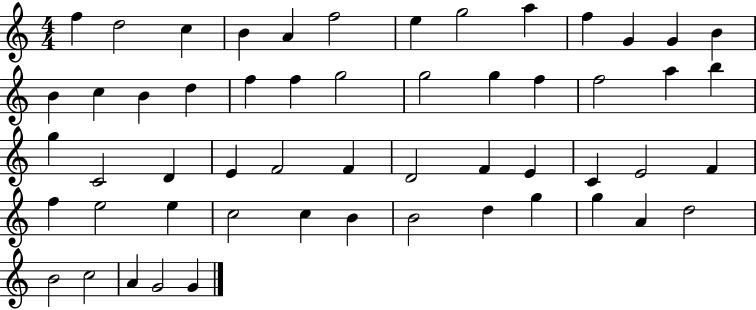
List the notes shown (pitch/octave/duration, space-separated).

F5/q D5/h C5/q B4/q A4/q F5/h E5/q G5/h A5/q F5/q G4/q G4/q B4/q B4/q C5/q B4/q D5/q F5/q F5/q G5/h G5/h G5/q F5/q F5/h A5/q B5/q G5/q C4/h D4/q E4/q F4/h F4/q D4/h F4/q E4/q C4/q E4/h F4/q F5/q E5/h E5/q C5/h C5/q B4/q B4/h D5/q G5/q G5/q A4/q D5/h B4/h C5/h A4/q G4/h G4/q